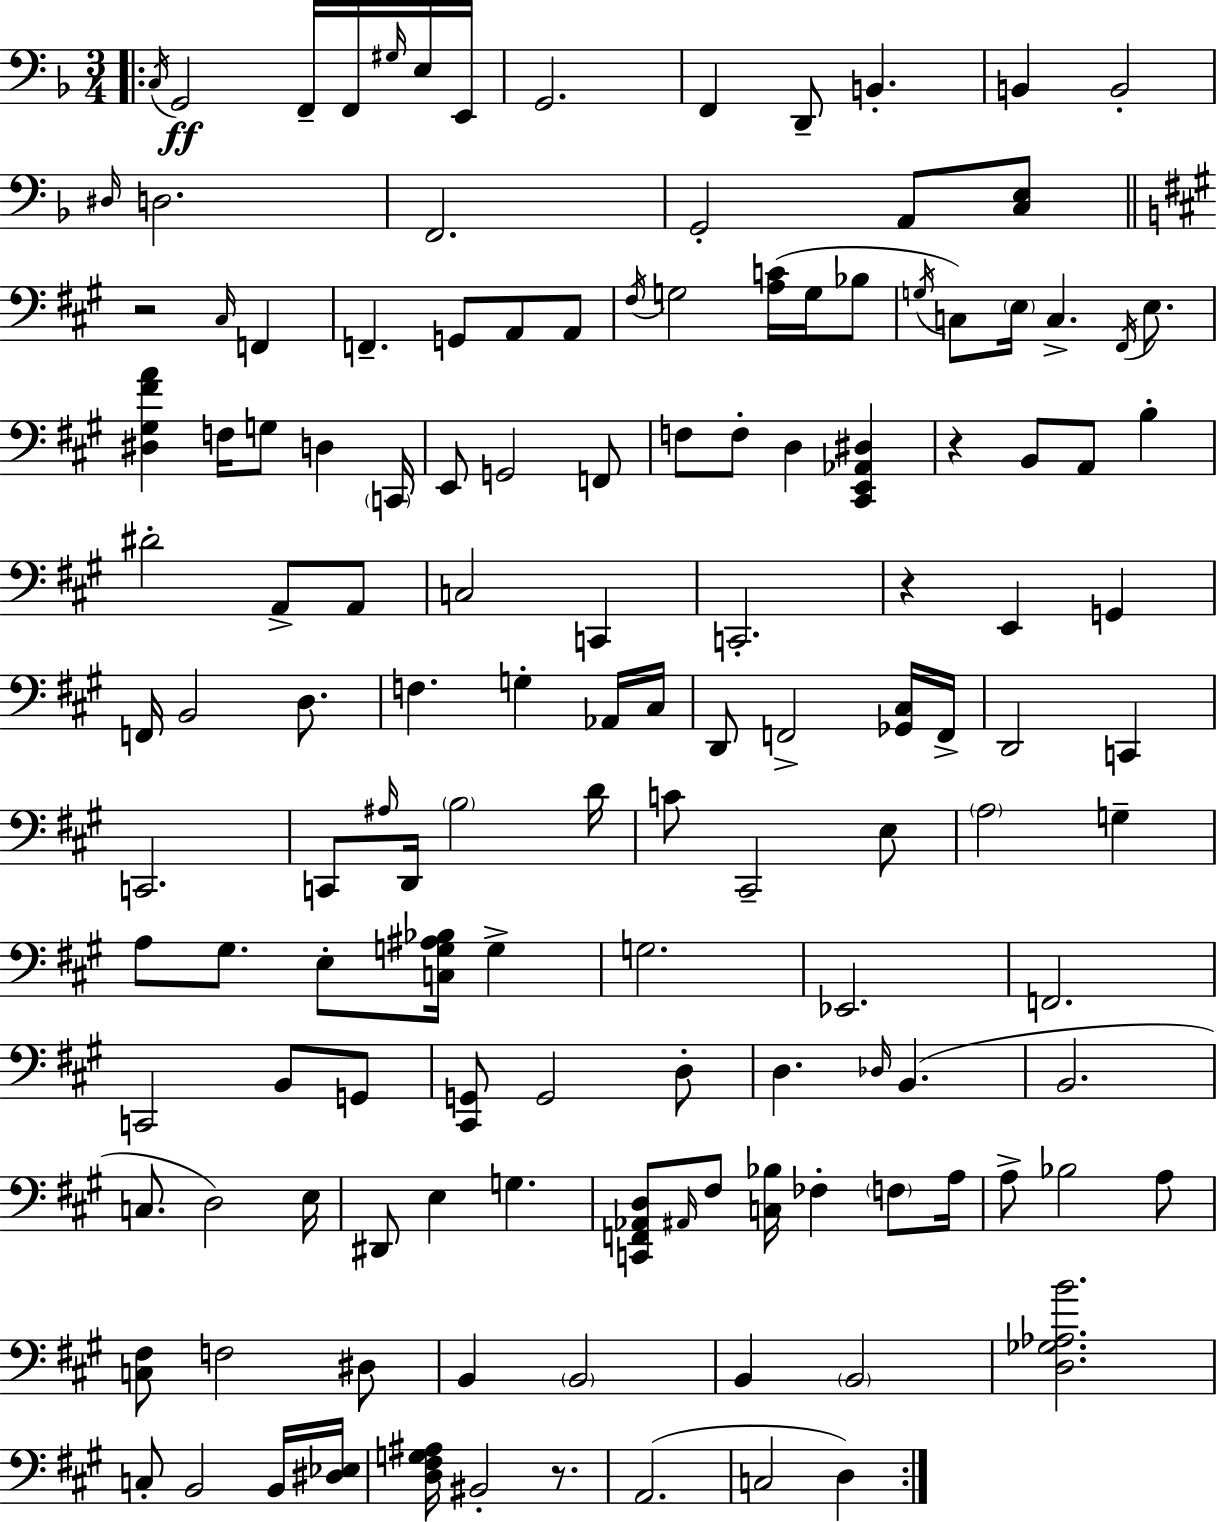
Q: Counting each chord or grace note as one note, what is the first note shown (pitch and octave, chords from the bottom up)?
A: C3